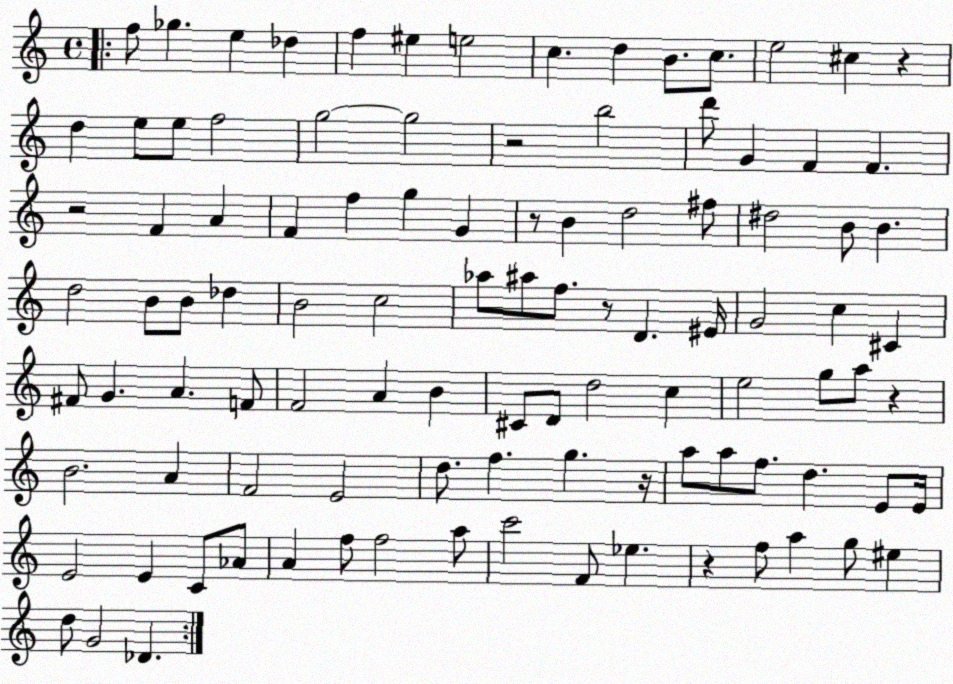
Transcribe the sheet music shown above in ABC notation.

X:1
T:
M:C
L:1/8
K:C
|: f _g3 e2 _d2 | f2 ^e2 =e4 | c3 d2 B3/2 c3/2 | e4 ^c2 z2 |
d2 e e f4 | g4- g4 | z4 b4 | d' G2 F2 F3 |
z4 F2 A2 | F2 f2 g2 G2 | z B2 d4 ^f | ^d4 B B3 |
d4 B B _d2 | B4 c4 | _a ^a f3/2 z D3 ^E/2 | G4 c2 ^C2 |
^F G3 A3 =F | F4 A2 B2 | ^C D d4 =c2 | e4 g a z2 |
B6 A2 | F4 E4 | d3/2 f3 g3 z/2 | a a f3/2 d3 E E/2 |
E4 E2 C _A | A2 f f4 a | c'4 F _e3 | z2 f a2 g ^e2 |
d G4 _D3 :|